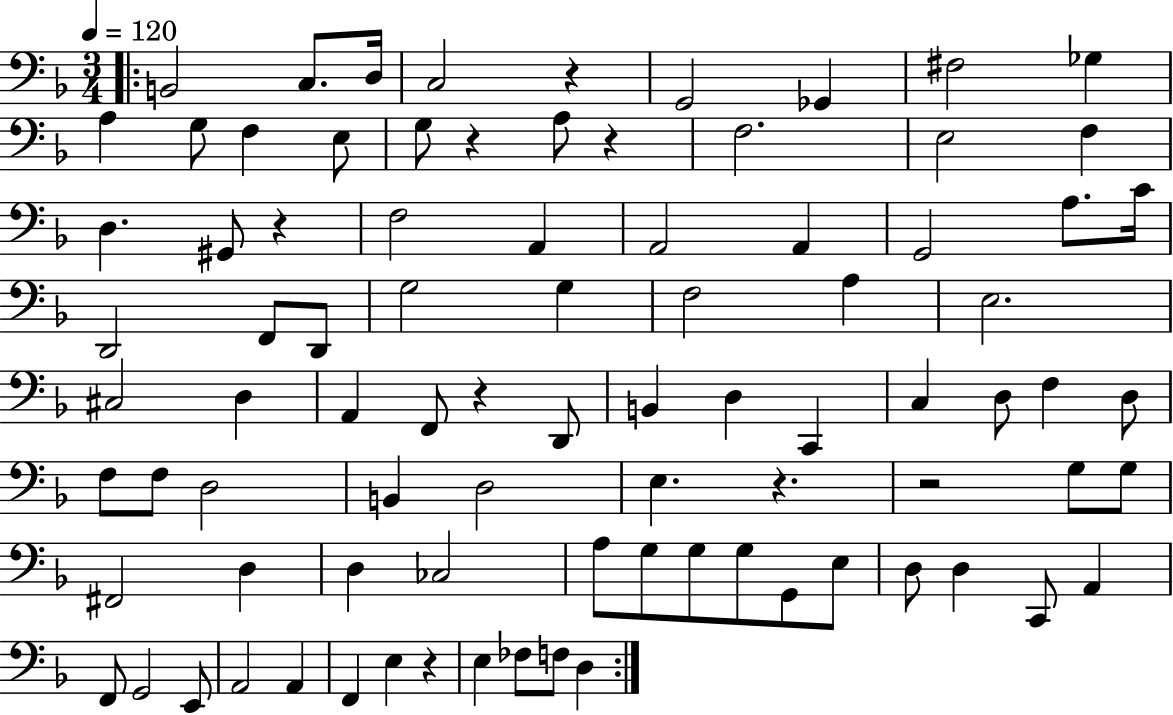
{
  \clef bass
  \numericTimeSignature
  \time 3/4
  \key f \major
  \tempo 4 = 120
  \repeat volta 2 { \bar ".|:" b,2 c8. d16 | c2 r4 | g,2 ges,4 | fis2 ges4 | \break a4 g8 f4 e8 | g8 r4 a8 r4 | f2. | e2 f4 | \break d4. gis,8 r4 | f2 a,4 | a,2 a,4 | g,2 a8. c'16 | \break d,2 f,8 d,8 | g2 g4 | f2 a4 | e2. | \break cis2 d4 | a,4 f,8 r4 d,8 | b,4 d4 c,4 | c4 d8 f4 d8 | \break f8 f8 d2 | b,4 d2 | e4. r4. | r2 g8 g8 | \break fis,2 d4 | d4 ces2 | a8 g8 g8 g8 g,8 e8 | d8 d4 c,8 a,4 | \break f,8 g,2 e,8 | a,2 a,4 | f,4 e4 r4 | e4 fes8 f8 d4 | \break }
}